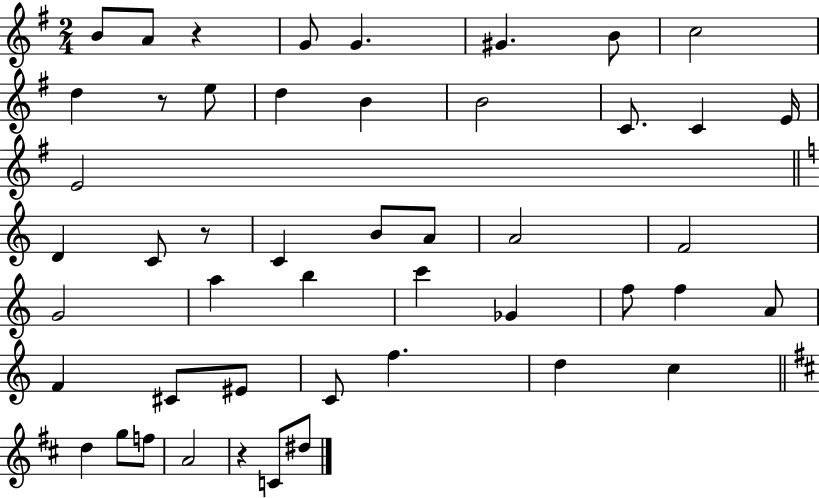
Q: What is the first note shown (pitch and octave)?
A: B4